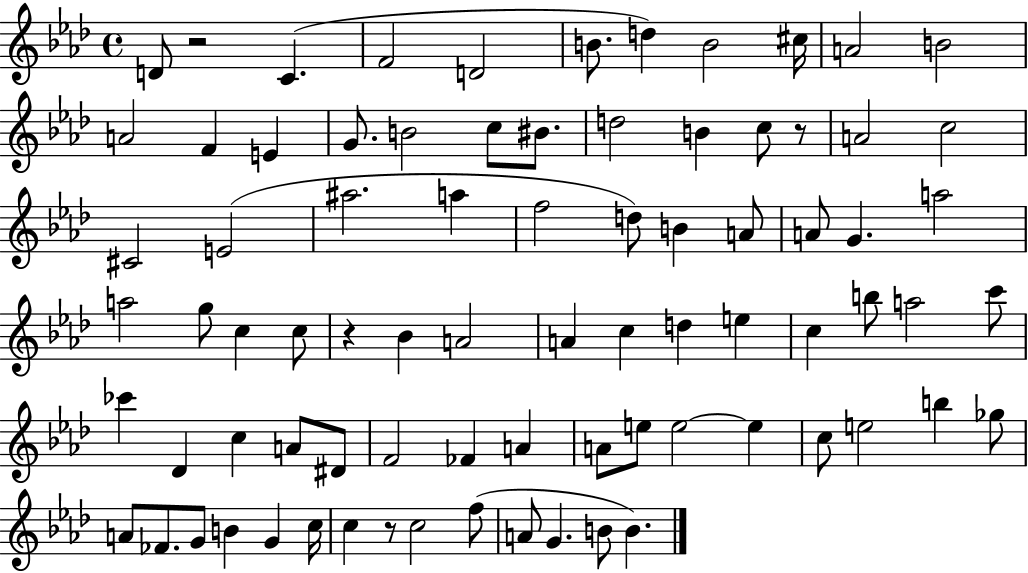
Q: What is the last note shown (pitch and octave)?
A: B4